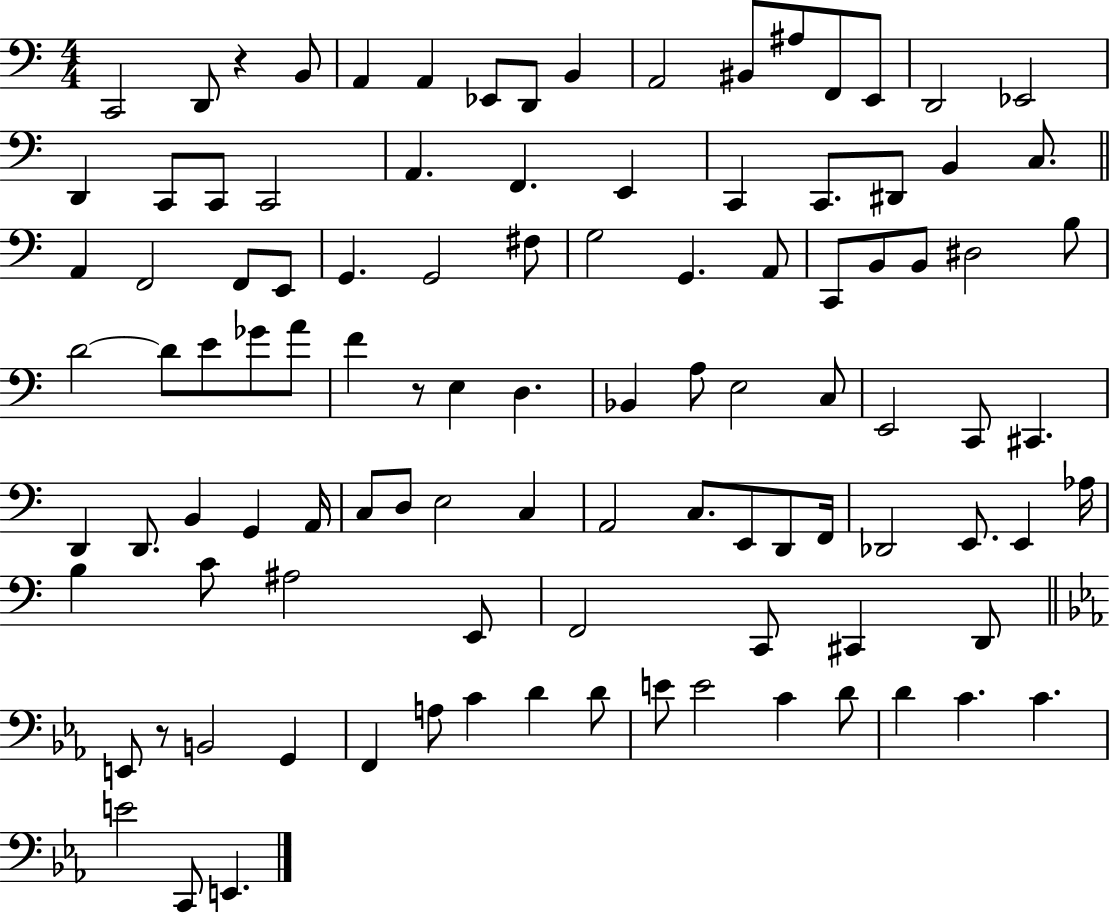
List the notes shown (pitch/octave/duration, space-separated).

C2/h D2/e R/q B2/e A2/q A2/q Eb2/e D2/e B2/q A2/h B#2/e A#3/e F2/e E2/e D2/h Eb2/h D2/q C2/e C2/e C2/h A2/q. F2/q. E2/q C2/q C2/e. D#2/e B2/q C3/e. A2/q F2/h F2/e E2/e G2/q. G2/h F#3/e G3/h G2/q. A2/e C2/e B2/e B2/e D#3/h B3/e D4/h D4/e E4/e Gb4/e A4/e F4/q R/e E3/q D3/q. Bb2/q A3/e E3/h C3/e E2/h C2/e C#2/q. D2/q D2/e. B2/q G2/q A2/s C3/e D3/e E3/h C3/q A2/h C3/e. E2/e D2/e F2/s Db2/h E2/e. E2/q Ab3/s B3/q C4/e A#3/h E2/e F2/h C2/e C#2/q D2/e E2/e R/e B2/h G2/q F2/q A3/e C4/q D4/q D4/e E4/e E4/h C4/q D4/e D4/q C4/q. C4/q. E4/h C2/e E2/q.